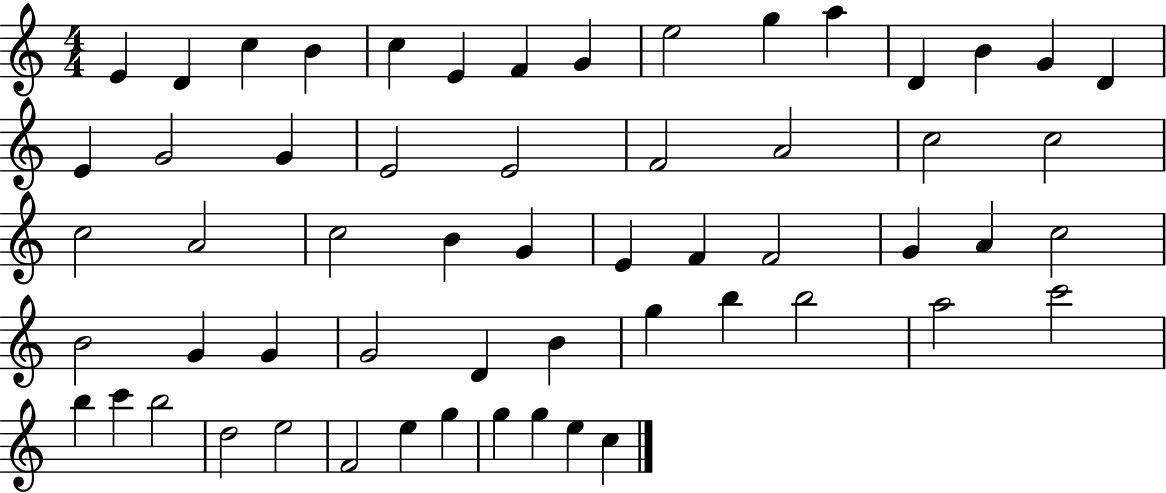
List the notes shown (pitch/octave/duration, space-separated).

E4/q D4/q C5/q B4/q C5/q E4/q F4/q G4/q E5/h G5/q A5/q D4/q B4/q G4/q D4/q E4/q G4/h G4/q E4/h E4/h F4/h A4/h C5/h C5/h C5/h A4/h C5/h B4/q G4/q E4/q F4/q F4/h G4/q A4/q C5/h B4/h G4/q G4/q G4/h D4/q B4/q G5/q B5/q B5/h A5/h C6/h B5/q C6/q B5/h D5/h E5/h F4/h E5/q G5/q G5/q G5/q E5/q C5/q